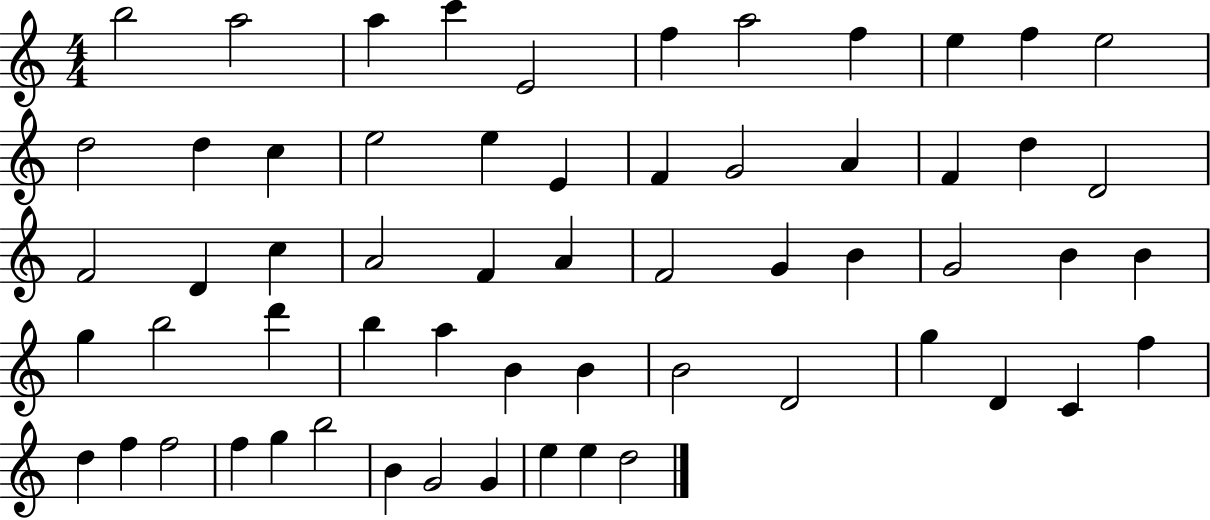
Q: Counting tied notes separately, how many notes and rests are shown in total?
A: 60